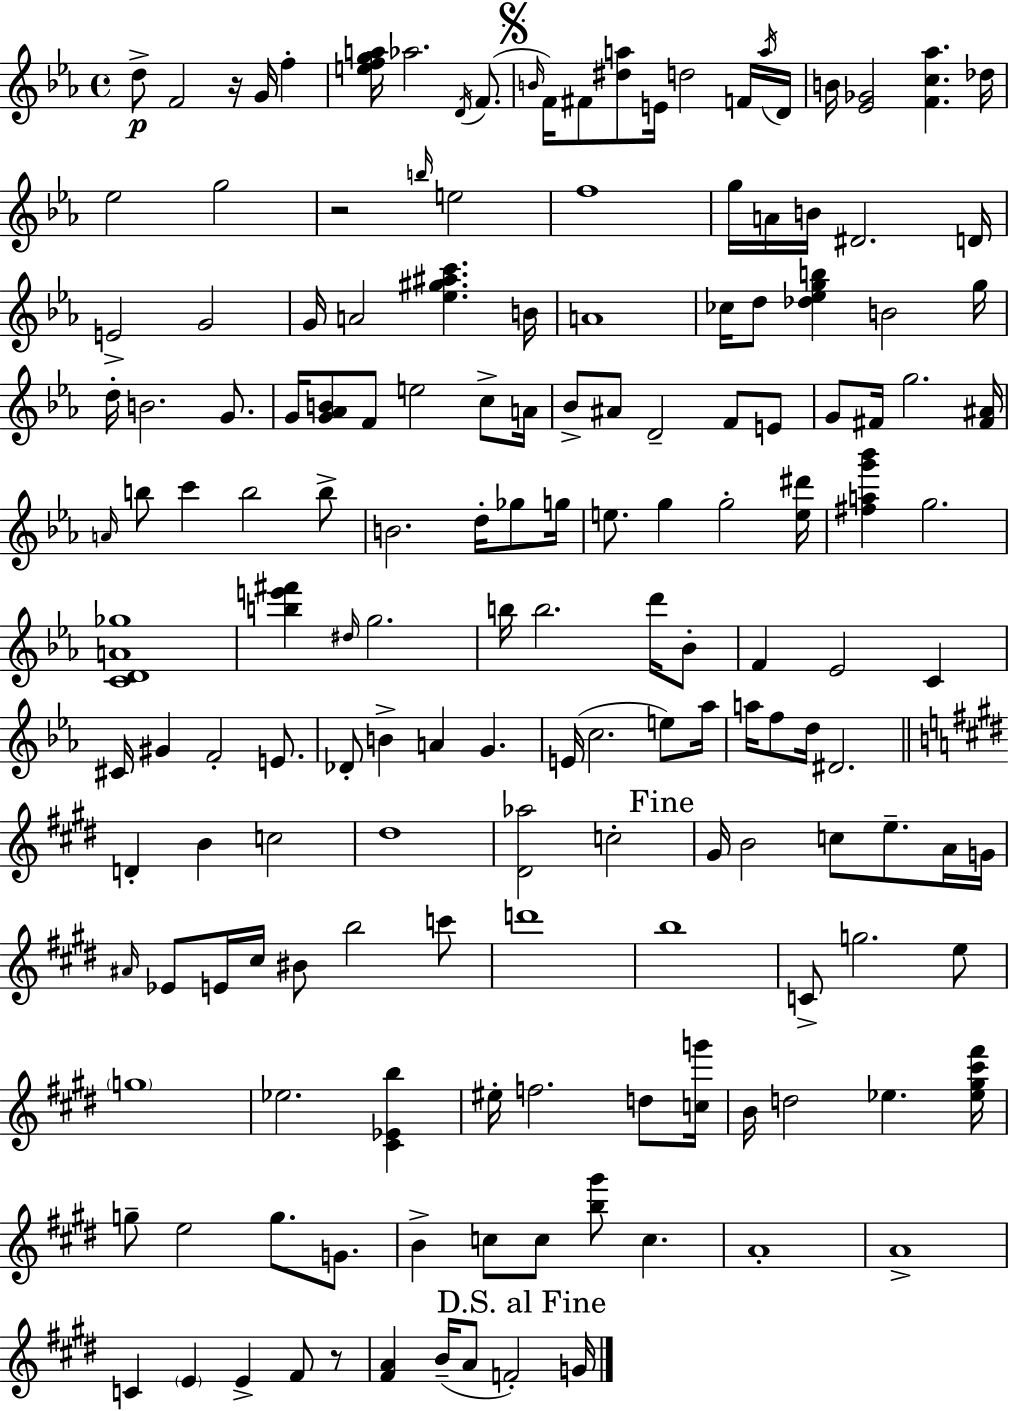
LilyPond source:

{
  \clef treble
  \time 4/4
  \defaultTimeSignature
  \key ees \major
  d''8->\p f'2 r16 g'16 f''4-. | <e'' f'' g'' a''>16 aes''2. \acciaccatura { d'16 } f'8.( | \mark \markup { \musicglyph "scripts.segno" } \grace { b'16 } f'16) fis'8 <dis'' a''>8 e'16 d''2 f'16 \acciaccatura { a''16 } d'16 | b'16 <ees' ges'>2 <f' c'' aes''>4. des''16 | \break ees''2 g''2 | r2 \grace { b''16 } e''2 | f''1 | g''16 a'16 b'16 dis'2. d'16 | \break e'2-> g'2 | g'16 a'2 <ees'' gis'' ais'' c'''>4. b'16 | a'1 | ces''16 d''8 <des'' ees'' g'' b''>4 b'2 g''16 | \break d''16-. b'2. g'8. | g'16 <g' aes' b'>8 f'8 e''2 c''8-> a'16 | bes'8-> ais'8 d'2-- f'8 e'8 | g'8 fis'16 g''2. <fis' ais'>16 | \break \grace { a'16 } b''8 c'''4 b''2 b''8-> | b'2. d''16-. ges''8 g''16 | e''8. g''4 g''2-. <e'' dis'''>16 | <fis'' a'' g''' bes'''>4 g''2. | \break <c' d' a' ges''>1 | <b'' e''' fis'''>4 \grace { dis''16 } g''2. | b''16 b''2. d'''16 bes'8-. | f'4 ees'2 c'4 | \break cis'16 gis'4 f'2-. e'8. | des'8-. b'4-> a'4 g'4. | e'16( c''2. e''8) aes''16 | a''16 f''8 d''16 dis'2. | \break \bar "||" \break \key e \major d'4-. b'4 c''2 | dis''1 | <dis' aes''>2 c''2-. | \once \override Score.RehearsalMark.break-visibility = #begin-of-line-invisible \once \override Score.RehearsalMark.self-alignment-X = #RIGHT \mark "Fine" gis'16 b'2 c''8 e''8.-- a'16 g'16 | \break \grace { ais'16 } ees'8 e'16 cis''16 bis'8 b''2 c'''8 | d'''1 | b''1 | c'8-> g''2. e''8 | \break \parenthesize g''1 | ees''2. <cis' ees' b''>4 | eis''16-. f''2. d''8 <c'' g'''>16 | b'16 d''2 ees''4. <ees'' gis'' cis''' fis'''>16 | \break g''8-- e''2 g''8. g'8. | b'4-> c''8 c''8 <b'' gis'''>8 c''4. | a'1-. | a'1-> | \break c'4 \parenthesize e'4 e'4-> fis'8 r8 | <fis' a'>4 b'16--( a'8 f'2-.) g'16 | \once \override Score.RehearsalMark.break-visibility = #begin-of-line-invisible \once \override Score.RehearsalMark.self-alignment-X = #RIGHT \mark "D.S. al Fine" \bar "|."
}